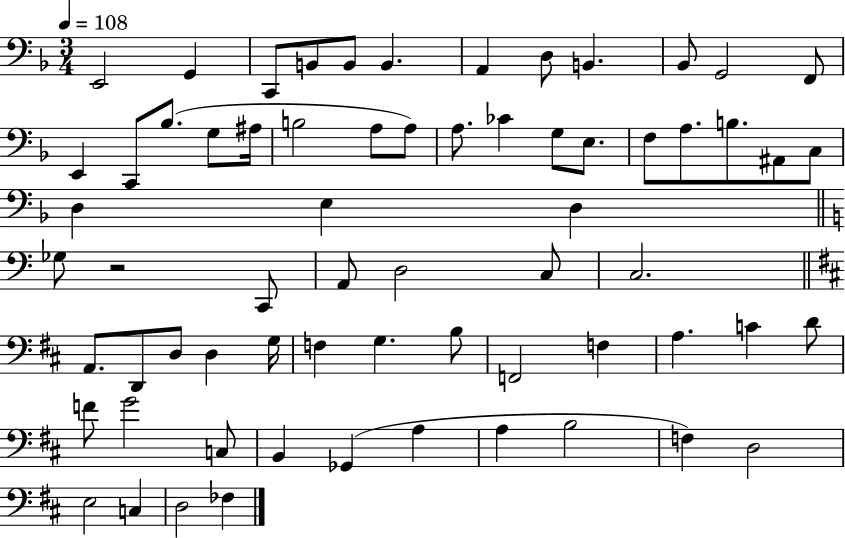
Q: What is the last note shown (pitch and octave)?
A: Fb3